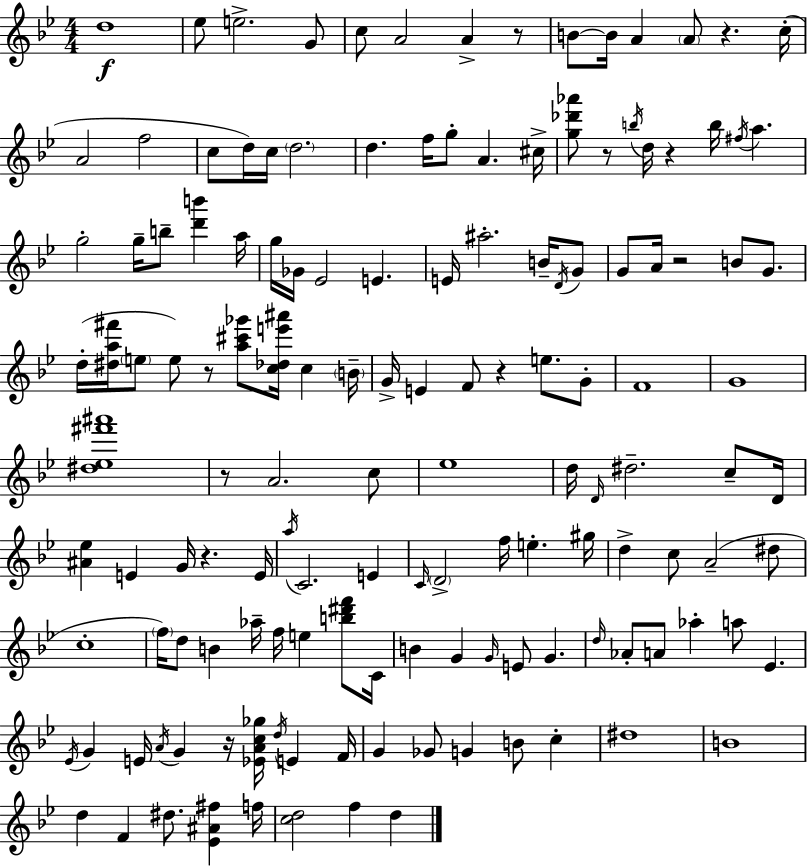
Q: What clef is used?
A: treble